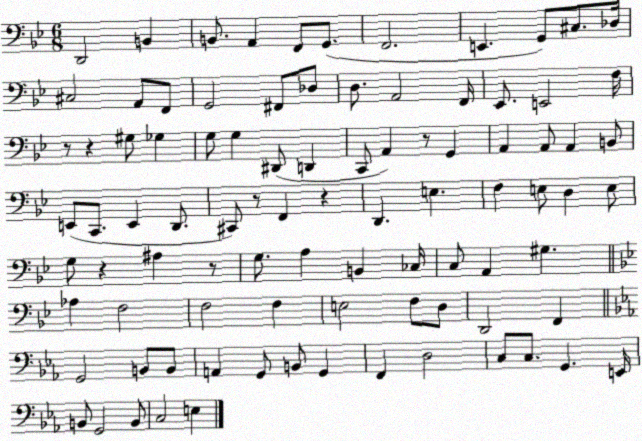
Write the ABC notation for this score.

X:1
T:
M:6/8
L:1/8
K:Bb clef=bass
D,,4 =B,,2 | =B,,3/2 A,,2 F,, (G,,3/2 | F,,6 | =E,,3 G,,) ^C,3/2 _D,/2 |
^C,4 A,, F,, | G,,4 ^F,, _D, | D,3/2 A,,4 F,,/2 | E,,3/2 =E,,4 F,/2 |
z z2 ^G, _G,2 | G, G,2 (^D,, =D,,2 | C,, A,,2) z G,,2 | A,,2 A,, A,,2 =B,, |
(=E,, C,,3/2 =E,,2 D,,3/2 | ^C,,) z F,,2 z2 | D,,3 =E,3 | F,2 =E, D,2 =E, |
G, z2 ^A,2 z | G,3/2 A,2 =B,,2 _C,/2 | C, A,,2 ^G,3 ||
K:Gm clef=bass
_A,2 F,4 | F,4 F,2 | =E,4 F, D, | D,,4 F,,2 ||
K:Eb clef=bass
G,,4 =B,, =B,, | =A,,2 G,, =B,, G,,2 | F,,2 D,4 | C, C,3/2 G,,3 =E,,/2 |
=B,, G,,4 =B,, | C,4 =E,2 |]